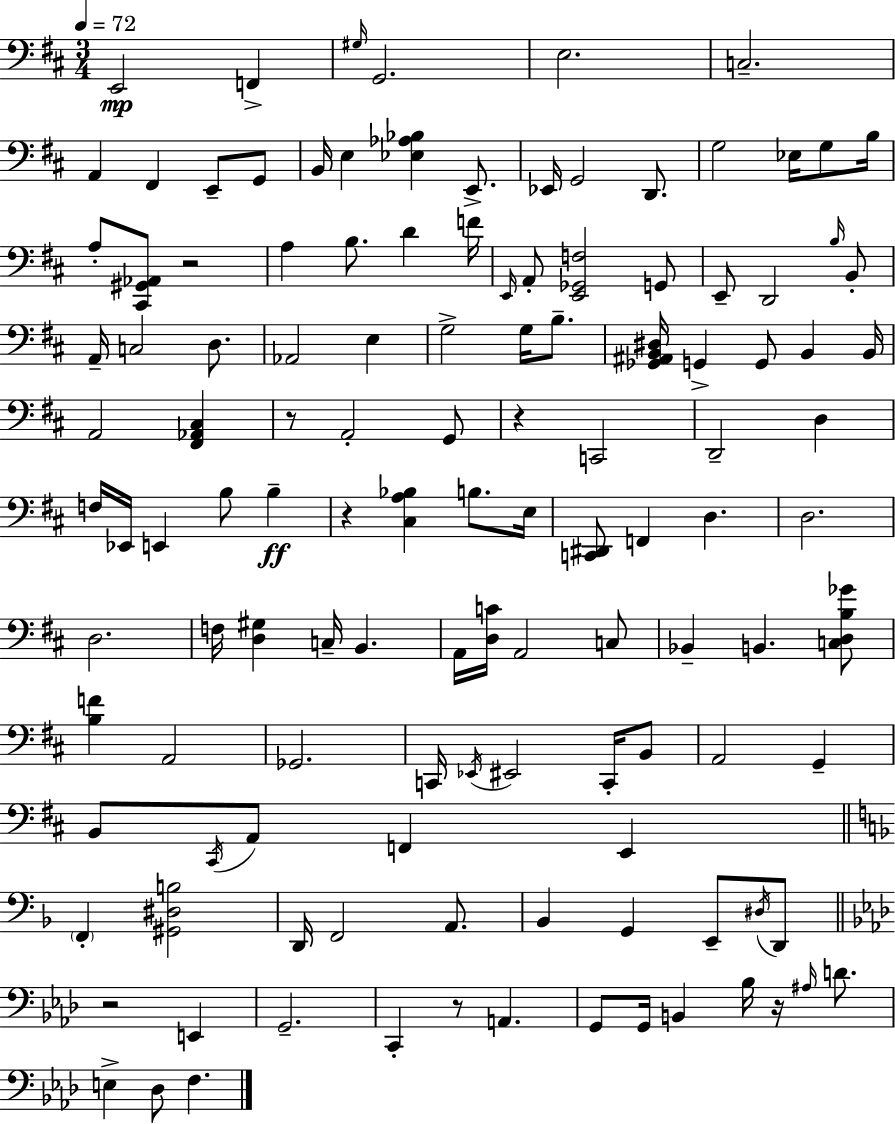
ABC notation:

X:1
T:
M:3/4
L:1/8
Q:1/4=72
K:D clef=bass
!mp!E,,4 !accent!=F,,2 | {^G,/2} =G,,6 | E,6 | !tenuto!=C,6 |
A,,2 F,,2 !tenuto!E,, G,, | B,,/2 E,2 [_E,_A,_B,]2 !accent!=E,,3/2 | _E,,/2 G,,4 D,,3/2 | G,4 _E,/2 G, B,/2 |
.A, [C,,^G,,_A,,] z4 | A,2 B,3/2 D2 =F/2 | {E,,/2} .A,, [E,,_G,,=F,]4 =G,, | !tenuto!E,, D,,4 {B,/2} .B,, |
!tenuto!A,,/2 =C,4 D,3/2 | _A,,4 E,2 | !accent!G,4 G,/2 !tenuto!B,3/2 | [_G,,^A,,B,,^D,]/2 !accent!=G,,2 =G,, B,,2 B,,/2 |
A,,4 [F,,_A,,C,]2 | z .A,,4 G,, | z2 =C,,4 | !tenuto!D,,4 D,2 |
=F,/2 _E,,/2 =E,,2 B, !ff!!tenuto!B,2 | z2 [C,A,_B,]2 =B,3/2 E,/2 | [=C,,^D,,] =F,,2 =D,3 | D,6 |
D,6 | =F,/2 [D,^G,]2 !tenuto!=C,/2 B,,3 | A,,/2 [D,=C]/2 A,,4 =C, | !tenuto!_B,,2 =B,,3 [=C,D,=B,_G] |
[B,=F]2 A,,4 | _G,,6 | =C,,/2 {/_E,,/2} ^E,,4 .=C,,/2 B,, | A,,4 !tenuto!G,,2 |
B,, {/C,,/2} A,, =F,,2 E,,2 ||
K:F clef=bass
.F,,2 [^G,,^D,=B,]4 | D,,/2 F,,4 A,,3/2 | B,,2 G,,2 !tenuto!E,, {/^D,/2} =D,, ||
K:Ab clef=bass
z4 =E,,2 | !tenuto!G,,6 | .C,,2 z =A,,3 | G,, G,,/2 =B,,2 _B,/2 z/2 {^A,/2} =D3/2 |
!accent!=E,2 D, F,3 |]